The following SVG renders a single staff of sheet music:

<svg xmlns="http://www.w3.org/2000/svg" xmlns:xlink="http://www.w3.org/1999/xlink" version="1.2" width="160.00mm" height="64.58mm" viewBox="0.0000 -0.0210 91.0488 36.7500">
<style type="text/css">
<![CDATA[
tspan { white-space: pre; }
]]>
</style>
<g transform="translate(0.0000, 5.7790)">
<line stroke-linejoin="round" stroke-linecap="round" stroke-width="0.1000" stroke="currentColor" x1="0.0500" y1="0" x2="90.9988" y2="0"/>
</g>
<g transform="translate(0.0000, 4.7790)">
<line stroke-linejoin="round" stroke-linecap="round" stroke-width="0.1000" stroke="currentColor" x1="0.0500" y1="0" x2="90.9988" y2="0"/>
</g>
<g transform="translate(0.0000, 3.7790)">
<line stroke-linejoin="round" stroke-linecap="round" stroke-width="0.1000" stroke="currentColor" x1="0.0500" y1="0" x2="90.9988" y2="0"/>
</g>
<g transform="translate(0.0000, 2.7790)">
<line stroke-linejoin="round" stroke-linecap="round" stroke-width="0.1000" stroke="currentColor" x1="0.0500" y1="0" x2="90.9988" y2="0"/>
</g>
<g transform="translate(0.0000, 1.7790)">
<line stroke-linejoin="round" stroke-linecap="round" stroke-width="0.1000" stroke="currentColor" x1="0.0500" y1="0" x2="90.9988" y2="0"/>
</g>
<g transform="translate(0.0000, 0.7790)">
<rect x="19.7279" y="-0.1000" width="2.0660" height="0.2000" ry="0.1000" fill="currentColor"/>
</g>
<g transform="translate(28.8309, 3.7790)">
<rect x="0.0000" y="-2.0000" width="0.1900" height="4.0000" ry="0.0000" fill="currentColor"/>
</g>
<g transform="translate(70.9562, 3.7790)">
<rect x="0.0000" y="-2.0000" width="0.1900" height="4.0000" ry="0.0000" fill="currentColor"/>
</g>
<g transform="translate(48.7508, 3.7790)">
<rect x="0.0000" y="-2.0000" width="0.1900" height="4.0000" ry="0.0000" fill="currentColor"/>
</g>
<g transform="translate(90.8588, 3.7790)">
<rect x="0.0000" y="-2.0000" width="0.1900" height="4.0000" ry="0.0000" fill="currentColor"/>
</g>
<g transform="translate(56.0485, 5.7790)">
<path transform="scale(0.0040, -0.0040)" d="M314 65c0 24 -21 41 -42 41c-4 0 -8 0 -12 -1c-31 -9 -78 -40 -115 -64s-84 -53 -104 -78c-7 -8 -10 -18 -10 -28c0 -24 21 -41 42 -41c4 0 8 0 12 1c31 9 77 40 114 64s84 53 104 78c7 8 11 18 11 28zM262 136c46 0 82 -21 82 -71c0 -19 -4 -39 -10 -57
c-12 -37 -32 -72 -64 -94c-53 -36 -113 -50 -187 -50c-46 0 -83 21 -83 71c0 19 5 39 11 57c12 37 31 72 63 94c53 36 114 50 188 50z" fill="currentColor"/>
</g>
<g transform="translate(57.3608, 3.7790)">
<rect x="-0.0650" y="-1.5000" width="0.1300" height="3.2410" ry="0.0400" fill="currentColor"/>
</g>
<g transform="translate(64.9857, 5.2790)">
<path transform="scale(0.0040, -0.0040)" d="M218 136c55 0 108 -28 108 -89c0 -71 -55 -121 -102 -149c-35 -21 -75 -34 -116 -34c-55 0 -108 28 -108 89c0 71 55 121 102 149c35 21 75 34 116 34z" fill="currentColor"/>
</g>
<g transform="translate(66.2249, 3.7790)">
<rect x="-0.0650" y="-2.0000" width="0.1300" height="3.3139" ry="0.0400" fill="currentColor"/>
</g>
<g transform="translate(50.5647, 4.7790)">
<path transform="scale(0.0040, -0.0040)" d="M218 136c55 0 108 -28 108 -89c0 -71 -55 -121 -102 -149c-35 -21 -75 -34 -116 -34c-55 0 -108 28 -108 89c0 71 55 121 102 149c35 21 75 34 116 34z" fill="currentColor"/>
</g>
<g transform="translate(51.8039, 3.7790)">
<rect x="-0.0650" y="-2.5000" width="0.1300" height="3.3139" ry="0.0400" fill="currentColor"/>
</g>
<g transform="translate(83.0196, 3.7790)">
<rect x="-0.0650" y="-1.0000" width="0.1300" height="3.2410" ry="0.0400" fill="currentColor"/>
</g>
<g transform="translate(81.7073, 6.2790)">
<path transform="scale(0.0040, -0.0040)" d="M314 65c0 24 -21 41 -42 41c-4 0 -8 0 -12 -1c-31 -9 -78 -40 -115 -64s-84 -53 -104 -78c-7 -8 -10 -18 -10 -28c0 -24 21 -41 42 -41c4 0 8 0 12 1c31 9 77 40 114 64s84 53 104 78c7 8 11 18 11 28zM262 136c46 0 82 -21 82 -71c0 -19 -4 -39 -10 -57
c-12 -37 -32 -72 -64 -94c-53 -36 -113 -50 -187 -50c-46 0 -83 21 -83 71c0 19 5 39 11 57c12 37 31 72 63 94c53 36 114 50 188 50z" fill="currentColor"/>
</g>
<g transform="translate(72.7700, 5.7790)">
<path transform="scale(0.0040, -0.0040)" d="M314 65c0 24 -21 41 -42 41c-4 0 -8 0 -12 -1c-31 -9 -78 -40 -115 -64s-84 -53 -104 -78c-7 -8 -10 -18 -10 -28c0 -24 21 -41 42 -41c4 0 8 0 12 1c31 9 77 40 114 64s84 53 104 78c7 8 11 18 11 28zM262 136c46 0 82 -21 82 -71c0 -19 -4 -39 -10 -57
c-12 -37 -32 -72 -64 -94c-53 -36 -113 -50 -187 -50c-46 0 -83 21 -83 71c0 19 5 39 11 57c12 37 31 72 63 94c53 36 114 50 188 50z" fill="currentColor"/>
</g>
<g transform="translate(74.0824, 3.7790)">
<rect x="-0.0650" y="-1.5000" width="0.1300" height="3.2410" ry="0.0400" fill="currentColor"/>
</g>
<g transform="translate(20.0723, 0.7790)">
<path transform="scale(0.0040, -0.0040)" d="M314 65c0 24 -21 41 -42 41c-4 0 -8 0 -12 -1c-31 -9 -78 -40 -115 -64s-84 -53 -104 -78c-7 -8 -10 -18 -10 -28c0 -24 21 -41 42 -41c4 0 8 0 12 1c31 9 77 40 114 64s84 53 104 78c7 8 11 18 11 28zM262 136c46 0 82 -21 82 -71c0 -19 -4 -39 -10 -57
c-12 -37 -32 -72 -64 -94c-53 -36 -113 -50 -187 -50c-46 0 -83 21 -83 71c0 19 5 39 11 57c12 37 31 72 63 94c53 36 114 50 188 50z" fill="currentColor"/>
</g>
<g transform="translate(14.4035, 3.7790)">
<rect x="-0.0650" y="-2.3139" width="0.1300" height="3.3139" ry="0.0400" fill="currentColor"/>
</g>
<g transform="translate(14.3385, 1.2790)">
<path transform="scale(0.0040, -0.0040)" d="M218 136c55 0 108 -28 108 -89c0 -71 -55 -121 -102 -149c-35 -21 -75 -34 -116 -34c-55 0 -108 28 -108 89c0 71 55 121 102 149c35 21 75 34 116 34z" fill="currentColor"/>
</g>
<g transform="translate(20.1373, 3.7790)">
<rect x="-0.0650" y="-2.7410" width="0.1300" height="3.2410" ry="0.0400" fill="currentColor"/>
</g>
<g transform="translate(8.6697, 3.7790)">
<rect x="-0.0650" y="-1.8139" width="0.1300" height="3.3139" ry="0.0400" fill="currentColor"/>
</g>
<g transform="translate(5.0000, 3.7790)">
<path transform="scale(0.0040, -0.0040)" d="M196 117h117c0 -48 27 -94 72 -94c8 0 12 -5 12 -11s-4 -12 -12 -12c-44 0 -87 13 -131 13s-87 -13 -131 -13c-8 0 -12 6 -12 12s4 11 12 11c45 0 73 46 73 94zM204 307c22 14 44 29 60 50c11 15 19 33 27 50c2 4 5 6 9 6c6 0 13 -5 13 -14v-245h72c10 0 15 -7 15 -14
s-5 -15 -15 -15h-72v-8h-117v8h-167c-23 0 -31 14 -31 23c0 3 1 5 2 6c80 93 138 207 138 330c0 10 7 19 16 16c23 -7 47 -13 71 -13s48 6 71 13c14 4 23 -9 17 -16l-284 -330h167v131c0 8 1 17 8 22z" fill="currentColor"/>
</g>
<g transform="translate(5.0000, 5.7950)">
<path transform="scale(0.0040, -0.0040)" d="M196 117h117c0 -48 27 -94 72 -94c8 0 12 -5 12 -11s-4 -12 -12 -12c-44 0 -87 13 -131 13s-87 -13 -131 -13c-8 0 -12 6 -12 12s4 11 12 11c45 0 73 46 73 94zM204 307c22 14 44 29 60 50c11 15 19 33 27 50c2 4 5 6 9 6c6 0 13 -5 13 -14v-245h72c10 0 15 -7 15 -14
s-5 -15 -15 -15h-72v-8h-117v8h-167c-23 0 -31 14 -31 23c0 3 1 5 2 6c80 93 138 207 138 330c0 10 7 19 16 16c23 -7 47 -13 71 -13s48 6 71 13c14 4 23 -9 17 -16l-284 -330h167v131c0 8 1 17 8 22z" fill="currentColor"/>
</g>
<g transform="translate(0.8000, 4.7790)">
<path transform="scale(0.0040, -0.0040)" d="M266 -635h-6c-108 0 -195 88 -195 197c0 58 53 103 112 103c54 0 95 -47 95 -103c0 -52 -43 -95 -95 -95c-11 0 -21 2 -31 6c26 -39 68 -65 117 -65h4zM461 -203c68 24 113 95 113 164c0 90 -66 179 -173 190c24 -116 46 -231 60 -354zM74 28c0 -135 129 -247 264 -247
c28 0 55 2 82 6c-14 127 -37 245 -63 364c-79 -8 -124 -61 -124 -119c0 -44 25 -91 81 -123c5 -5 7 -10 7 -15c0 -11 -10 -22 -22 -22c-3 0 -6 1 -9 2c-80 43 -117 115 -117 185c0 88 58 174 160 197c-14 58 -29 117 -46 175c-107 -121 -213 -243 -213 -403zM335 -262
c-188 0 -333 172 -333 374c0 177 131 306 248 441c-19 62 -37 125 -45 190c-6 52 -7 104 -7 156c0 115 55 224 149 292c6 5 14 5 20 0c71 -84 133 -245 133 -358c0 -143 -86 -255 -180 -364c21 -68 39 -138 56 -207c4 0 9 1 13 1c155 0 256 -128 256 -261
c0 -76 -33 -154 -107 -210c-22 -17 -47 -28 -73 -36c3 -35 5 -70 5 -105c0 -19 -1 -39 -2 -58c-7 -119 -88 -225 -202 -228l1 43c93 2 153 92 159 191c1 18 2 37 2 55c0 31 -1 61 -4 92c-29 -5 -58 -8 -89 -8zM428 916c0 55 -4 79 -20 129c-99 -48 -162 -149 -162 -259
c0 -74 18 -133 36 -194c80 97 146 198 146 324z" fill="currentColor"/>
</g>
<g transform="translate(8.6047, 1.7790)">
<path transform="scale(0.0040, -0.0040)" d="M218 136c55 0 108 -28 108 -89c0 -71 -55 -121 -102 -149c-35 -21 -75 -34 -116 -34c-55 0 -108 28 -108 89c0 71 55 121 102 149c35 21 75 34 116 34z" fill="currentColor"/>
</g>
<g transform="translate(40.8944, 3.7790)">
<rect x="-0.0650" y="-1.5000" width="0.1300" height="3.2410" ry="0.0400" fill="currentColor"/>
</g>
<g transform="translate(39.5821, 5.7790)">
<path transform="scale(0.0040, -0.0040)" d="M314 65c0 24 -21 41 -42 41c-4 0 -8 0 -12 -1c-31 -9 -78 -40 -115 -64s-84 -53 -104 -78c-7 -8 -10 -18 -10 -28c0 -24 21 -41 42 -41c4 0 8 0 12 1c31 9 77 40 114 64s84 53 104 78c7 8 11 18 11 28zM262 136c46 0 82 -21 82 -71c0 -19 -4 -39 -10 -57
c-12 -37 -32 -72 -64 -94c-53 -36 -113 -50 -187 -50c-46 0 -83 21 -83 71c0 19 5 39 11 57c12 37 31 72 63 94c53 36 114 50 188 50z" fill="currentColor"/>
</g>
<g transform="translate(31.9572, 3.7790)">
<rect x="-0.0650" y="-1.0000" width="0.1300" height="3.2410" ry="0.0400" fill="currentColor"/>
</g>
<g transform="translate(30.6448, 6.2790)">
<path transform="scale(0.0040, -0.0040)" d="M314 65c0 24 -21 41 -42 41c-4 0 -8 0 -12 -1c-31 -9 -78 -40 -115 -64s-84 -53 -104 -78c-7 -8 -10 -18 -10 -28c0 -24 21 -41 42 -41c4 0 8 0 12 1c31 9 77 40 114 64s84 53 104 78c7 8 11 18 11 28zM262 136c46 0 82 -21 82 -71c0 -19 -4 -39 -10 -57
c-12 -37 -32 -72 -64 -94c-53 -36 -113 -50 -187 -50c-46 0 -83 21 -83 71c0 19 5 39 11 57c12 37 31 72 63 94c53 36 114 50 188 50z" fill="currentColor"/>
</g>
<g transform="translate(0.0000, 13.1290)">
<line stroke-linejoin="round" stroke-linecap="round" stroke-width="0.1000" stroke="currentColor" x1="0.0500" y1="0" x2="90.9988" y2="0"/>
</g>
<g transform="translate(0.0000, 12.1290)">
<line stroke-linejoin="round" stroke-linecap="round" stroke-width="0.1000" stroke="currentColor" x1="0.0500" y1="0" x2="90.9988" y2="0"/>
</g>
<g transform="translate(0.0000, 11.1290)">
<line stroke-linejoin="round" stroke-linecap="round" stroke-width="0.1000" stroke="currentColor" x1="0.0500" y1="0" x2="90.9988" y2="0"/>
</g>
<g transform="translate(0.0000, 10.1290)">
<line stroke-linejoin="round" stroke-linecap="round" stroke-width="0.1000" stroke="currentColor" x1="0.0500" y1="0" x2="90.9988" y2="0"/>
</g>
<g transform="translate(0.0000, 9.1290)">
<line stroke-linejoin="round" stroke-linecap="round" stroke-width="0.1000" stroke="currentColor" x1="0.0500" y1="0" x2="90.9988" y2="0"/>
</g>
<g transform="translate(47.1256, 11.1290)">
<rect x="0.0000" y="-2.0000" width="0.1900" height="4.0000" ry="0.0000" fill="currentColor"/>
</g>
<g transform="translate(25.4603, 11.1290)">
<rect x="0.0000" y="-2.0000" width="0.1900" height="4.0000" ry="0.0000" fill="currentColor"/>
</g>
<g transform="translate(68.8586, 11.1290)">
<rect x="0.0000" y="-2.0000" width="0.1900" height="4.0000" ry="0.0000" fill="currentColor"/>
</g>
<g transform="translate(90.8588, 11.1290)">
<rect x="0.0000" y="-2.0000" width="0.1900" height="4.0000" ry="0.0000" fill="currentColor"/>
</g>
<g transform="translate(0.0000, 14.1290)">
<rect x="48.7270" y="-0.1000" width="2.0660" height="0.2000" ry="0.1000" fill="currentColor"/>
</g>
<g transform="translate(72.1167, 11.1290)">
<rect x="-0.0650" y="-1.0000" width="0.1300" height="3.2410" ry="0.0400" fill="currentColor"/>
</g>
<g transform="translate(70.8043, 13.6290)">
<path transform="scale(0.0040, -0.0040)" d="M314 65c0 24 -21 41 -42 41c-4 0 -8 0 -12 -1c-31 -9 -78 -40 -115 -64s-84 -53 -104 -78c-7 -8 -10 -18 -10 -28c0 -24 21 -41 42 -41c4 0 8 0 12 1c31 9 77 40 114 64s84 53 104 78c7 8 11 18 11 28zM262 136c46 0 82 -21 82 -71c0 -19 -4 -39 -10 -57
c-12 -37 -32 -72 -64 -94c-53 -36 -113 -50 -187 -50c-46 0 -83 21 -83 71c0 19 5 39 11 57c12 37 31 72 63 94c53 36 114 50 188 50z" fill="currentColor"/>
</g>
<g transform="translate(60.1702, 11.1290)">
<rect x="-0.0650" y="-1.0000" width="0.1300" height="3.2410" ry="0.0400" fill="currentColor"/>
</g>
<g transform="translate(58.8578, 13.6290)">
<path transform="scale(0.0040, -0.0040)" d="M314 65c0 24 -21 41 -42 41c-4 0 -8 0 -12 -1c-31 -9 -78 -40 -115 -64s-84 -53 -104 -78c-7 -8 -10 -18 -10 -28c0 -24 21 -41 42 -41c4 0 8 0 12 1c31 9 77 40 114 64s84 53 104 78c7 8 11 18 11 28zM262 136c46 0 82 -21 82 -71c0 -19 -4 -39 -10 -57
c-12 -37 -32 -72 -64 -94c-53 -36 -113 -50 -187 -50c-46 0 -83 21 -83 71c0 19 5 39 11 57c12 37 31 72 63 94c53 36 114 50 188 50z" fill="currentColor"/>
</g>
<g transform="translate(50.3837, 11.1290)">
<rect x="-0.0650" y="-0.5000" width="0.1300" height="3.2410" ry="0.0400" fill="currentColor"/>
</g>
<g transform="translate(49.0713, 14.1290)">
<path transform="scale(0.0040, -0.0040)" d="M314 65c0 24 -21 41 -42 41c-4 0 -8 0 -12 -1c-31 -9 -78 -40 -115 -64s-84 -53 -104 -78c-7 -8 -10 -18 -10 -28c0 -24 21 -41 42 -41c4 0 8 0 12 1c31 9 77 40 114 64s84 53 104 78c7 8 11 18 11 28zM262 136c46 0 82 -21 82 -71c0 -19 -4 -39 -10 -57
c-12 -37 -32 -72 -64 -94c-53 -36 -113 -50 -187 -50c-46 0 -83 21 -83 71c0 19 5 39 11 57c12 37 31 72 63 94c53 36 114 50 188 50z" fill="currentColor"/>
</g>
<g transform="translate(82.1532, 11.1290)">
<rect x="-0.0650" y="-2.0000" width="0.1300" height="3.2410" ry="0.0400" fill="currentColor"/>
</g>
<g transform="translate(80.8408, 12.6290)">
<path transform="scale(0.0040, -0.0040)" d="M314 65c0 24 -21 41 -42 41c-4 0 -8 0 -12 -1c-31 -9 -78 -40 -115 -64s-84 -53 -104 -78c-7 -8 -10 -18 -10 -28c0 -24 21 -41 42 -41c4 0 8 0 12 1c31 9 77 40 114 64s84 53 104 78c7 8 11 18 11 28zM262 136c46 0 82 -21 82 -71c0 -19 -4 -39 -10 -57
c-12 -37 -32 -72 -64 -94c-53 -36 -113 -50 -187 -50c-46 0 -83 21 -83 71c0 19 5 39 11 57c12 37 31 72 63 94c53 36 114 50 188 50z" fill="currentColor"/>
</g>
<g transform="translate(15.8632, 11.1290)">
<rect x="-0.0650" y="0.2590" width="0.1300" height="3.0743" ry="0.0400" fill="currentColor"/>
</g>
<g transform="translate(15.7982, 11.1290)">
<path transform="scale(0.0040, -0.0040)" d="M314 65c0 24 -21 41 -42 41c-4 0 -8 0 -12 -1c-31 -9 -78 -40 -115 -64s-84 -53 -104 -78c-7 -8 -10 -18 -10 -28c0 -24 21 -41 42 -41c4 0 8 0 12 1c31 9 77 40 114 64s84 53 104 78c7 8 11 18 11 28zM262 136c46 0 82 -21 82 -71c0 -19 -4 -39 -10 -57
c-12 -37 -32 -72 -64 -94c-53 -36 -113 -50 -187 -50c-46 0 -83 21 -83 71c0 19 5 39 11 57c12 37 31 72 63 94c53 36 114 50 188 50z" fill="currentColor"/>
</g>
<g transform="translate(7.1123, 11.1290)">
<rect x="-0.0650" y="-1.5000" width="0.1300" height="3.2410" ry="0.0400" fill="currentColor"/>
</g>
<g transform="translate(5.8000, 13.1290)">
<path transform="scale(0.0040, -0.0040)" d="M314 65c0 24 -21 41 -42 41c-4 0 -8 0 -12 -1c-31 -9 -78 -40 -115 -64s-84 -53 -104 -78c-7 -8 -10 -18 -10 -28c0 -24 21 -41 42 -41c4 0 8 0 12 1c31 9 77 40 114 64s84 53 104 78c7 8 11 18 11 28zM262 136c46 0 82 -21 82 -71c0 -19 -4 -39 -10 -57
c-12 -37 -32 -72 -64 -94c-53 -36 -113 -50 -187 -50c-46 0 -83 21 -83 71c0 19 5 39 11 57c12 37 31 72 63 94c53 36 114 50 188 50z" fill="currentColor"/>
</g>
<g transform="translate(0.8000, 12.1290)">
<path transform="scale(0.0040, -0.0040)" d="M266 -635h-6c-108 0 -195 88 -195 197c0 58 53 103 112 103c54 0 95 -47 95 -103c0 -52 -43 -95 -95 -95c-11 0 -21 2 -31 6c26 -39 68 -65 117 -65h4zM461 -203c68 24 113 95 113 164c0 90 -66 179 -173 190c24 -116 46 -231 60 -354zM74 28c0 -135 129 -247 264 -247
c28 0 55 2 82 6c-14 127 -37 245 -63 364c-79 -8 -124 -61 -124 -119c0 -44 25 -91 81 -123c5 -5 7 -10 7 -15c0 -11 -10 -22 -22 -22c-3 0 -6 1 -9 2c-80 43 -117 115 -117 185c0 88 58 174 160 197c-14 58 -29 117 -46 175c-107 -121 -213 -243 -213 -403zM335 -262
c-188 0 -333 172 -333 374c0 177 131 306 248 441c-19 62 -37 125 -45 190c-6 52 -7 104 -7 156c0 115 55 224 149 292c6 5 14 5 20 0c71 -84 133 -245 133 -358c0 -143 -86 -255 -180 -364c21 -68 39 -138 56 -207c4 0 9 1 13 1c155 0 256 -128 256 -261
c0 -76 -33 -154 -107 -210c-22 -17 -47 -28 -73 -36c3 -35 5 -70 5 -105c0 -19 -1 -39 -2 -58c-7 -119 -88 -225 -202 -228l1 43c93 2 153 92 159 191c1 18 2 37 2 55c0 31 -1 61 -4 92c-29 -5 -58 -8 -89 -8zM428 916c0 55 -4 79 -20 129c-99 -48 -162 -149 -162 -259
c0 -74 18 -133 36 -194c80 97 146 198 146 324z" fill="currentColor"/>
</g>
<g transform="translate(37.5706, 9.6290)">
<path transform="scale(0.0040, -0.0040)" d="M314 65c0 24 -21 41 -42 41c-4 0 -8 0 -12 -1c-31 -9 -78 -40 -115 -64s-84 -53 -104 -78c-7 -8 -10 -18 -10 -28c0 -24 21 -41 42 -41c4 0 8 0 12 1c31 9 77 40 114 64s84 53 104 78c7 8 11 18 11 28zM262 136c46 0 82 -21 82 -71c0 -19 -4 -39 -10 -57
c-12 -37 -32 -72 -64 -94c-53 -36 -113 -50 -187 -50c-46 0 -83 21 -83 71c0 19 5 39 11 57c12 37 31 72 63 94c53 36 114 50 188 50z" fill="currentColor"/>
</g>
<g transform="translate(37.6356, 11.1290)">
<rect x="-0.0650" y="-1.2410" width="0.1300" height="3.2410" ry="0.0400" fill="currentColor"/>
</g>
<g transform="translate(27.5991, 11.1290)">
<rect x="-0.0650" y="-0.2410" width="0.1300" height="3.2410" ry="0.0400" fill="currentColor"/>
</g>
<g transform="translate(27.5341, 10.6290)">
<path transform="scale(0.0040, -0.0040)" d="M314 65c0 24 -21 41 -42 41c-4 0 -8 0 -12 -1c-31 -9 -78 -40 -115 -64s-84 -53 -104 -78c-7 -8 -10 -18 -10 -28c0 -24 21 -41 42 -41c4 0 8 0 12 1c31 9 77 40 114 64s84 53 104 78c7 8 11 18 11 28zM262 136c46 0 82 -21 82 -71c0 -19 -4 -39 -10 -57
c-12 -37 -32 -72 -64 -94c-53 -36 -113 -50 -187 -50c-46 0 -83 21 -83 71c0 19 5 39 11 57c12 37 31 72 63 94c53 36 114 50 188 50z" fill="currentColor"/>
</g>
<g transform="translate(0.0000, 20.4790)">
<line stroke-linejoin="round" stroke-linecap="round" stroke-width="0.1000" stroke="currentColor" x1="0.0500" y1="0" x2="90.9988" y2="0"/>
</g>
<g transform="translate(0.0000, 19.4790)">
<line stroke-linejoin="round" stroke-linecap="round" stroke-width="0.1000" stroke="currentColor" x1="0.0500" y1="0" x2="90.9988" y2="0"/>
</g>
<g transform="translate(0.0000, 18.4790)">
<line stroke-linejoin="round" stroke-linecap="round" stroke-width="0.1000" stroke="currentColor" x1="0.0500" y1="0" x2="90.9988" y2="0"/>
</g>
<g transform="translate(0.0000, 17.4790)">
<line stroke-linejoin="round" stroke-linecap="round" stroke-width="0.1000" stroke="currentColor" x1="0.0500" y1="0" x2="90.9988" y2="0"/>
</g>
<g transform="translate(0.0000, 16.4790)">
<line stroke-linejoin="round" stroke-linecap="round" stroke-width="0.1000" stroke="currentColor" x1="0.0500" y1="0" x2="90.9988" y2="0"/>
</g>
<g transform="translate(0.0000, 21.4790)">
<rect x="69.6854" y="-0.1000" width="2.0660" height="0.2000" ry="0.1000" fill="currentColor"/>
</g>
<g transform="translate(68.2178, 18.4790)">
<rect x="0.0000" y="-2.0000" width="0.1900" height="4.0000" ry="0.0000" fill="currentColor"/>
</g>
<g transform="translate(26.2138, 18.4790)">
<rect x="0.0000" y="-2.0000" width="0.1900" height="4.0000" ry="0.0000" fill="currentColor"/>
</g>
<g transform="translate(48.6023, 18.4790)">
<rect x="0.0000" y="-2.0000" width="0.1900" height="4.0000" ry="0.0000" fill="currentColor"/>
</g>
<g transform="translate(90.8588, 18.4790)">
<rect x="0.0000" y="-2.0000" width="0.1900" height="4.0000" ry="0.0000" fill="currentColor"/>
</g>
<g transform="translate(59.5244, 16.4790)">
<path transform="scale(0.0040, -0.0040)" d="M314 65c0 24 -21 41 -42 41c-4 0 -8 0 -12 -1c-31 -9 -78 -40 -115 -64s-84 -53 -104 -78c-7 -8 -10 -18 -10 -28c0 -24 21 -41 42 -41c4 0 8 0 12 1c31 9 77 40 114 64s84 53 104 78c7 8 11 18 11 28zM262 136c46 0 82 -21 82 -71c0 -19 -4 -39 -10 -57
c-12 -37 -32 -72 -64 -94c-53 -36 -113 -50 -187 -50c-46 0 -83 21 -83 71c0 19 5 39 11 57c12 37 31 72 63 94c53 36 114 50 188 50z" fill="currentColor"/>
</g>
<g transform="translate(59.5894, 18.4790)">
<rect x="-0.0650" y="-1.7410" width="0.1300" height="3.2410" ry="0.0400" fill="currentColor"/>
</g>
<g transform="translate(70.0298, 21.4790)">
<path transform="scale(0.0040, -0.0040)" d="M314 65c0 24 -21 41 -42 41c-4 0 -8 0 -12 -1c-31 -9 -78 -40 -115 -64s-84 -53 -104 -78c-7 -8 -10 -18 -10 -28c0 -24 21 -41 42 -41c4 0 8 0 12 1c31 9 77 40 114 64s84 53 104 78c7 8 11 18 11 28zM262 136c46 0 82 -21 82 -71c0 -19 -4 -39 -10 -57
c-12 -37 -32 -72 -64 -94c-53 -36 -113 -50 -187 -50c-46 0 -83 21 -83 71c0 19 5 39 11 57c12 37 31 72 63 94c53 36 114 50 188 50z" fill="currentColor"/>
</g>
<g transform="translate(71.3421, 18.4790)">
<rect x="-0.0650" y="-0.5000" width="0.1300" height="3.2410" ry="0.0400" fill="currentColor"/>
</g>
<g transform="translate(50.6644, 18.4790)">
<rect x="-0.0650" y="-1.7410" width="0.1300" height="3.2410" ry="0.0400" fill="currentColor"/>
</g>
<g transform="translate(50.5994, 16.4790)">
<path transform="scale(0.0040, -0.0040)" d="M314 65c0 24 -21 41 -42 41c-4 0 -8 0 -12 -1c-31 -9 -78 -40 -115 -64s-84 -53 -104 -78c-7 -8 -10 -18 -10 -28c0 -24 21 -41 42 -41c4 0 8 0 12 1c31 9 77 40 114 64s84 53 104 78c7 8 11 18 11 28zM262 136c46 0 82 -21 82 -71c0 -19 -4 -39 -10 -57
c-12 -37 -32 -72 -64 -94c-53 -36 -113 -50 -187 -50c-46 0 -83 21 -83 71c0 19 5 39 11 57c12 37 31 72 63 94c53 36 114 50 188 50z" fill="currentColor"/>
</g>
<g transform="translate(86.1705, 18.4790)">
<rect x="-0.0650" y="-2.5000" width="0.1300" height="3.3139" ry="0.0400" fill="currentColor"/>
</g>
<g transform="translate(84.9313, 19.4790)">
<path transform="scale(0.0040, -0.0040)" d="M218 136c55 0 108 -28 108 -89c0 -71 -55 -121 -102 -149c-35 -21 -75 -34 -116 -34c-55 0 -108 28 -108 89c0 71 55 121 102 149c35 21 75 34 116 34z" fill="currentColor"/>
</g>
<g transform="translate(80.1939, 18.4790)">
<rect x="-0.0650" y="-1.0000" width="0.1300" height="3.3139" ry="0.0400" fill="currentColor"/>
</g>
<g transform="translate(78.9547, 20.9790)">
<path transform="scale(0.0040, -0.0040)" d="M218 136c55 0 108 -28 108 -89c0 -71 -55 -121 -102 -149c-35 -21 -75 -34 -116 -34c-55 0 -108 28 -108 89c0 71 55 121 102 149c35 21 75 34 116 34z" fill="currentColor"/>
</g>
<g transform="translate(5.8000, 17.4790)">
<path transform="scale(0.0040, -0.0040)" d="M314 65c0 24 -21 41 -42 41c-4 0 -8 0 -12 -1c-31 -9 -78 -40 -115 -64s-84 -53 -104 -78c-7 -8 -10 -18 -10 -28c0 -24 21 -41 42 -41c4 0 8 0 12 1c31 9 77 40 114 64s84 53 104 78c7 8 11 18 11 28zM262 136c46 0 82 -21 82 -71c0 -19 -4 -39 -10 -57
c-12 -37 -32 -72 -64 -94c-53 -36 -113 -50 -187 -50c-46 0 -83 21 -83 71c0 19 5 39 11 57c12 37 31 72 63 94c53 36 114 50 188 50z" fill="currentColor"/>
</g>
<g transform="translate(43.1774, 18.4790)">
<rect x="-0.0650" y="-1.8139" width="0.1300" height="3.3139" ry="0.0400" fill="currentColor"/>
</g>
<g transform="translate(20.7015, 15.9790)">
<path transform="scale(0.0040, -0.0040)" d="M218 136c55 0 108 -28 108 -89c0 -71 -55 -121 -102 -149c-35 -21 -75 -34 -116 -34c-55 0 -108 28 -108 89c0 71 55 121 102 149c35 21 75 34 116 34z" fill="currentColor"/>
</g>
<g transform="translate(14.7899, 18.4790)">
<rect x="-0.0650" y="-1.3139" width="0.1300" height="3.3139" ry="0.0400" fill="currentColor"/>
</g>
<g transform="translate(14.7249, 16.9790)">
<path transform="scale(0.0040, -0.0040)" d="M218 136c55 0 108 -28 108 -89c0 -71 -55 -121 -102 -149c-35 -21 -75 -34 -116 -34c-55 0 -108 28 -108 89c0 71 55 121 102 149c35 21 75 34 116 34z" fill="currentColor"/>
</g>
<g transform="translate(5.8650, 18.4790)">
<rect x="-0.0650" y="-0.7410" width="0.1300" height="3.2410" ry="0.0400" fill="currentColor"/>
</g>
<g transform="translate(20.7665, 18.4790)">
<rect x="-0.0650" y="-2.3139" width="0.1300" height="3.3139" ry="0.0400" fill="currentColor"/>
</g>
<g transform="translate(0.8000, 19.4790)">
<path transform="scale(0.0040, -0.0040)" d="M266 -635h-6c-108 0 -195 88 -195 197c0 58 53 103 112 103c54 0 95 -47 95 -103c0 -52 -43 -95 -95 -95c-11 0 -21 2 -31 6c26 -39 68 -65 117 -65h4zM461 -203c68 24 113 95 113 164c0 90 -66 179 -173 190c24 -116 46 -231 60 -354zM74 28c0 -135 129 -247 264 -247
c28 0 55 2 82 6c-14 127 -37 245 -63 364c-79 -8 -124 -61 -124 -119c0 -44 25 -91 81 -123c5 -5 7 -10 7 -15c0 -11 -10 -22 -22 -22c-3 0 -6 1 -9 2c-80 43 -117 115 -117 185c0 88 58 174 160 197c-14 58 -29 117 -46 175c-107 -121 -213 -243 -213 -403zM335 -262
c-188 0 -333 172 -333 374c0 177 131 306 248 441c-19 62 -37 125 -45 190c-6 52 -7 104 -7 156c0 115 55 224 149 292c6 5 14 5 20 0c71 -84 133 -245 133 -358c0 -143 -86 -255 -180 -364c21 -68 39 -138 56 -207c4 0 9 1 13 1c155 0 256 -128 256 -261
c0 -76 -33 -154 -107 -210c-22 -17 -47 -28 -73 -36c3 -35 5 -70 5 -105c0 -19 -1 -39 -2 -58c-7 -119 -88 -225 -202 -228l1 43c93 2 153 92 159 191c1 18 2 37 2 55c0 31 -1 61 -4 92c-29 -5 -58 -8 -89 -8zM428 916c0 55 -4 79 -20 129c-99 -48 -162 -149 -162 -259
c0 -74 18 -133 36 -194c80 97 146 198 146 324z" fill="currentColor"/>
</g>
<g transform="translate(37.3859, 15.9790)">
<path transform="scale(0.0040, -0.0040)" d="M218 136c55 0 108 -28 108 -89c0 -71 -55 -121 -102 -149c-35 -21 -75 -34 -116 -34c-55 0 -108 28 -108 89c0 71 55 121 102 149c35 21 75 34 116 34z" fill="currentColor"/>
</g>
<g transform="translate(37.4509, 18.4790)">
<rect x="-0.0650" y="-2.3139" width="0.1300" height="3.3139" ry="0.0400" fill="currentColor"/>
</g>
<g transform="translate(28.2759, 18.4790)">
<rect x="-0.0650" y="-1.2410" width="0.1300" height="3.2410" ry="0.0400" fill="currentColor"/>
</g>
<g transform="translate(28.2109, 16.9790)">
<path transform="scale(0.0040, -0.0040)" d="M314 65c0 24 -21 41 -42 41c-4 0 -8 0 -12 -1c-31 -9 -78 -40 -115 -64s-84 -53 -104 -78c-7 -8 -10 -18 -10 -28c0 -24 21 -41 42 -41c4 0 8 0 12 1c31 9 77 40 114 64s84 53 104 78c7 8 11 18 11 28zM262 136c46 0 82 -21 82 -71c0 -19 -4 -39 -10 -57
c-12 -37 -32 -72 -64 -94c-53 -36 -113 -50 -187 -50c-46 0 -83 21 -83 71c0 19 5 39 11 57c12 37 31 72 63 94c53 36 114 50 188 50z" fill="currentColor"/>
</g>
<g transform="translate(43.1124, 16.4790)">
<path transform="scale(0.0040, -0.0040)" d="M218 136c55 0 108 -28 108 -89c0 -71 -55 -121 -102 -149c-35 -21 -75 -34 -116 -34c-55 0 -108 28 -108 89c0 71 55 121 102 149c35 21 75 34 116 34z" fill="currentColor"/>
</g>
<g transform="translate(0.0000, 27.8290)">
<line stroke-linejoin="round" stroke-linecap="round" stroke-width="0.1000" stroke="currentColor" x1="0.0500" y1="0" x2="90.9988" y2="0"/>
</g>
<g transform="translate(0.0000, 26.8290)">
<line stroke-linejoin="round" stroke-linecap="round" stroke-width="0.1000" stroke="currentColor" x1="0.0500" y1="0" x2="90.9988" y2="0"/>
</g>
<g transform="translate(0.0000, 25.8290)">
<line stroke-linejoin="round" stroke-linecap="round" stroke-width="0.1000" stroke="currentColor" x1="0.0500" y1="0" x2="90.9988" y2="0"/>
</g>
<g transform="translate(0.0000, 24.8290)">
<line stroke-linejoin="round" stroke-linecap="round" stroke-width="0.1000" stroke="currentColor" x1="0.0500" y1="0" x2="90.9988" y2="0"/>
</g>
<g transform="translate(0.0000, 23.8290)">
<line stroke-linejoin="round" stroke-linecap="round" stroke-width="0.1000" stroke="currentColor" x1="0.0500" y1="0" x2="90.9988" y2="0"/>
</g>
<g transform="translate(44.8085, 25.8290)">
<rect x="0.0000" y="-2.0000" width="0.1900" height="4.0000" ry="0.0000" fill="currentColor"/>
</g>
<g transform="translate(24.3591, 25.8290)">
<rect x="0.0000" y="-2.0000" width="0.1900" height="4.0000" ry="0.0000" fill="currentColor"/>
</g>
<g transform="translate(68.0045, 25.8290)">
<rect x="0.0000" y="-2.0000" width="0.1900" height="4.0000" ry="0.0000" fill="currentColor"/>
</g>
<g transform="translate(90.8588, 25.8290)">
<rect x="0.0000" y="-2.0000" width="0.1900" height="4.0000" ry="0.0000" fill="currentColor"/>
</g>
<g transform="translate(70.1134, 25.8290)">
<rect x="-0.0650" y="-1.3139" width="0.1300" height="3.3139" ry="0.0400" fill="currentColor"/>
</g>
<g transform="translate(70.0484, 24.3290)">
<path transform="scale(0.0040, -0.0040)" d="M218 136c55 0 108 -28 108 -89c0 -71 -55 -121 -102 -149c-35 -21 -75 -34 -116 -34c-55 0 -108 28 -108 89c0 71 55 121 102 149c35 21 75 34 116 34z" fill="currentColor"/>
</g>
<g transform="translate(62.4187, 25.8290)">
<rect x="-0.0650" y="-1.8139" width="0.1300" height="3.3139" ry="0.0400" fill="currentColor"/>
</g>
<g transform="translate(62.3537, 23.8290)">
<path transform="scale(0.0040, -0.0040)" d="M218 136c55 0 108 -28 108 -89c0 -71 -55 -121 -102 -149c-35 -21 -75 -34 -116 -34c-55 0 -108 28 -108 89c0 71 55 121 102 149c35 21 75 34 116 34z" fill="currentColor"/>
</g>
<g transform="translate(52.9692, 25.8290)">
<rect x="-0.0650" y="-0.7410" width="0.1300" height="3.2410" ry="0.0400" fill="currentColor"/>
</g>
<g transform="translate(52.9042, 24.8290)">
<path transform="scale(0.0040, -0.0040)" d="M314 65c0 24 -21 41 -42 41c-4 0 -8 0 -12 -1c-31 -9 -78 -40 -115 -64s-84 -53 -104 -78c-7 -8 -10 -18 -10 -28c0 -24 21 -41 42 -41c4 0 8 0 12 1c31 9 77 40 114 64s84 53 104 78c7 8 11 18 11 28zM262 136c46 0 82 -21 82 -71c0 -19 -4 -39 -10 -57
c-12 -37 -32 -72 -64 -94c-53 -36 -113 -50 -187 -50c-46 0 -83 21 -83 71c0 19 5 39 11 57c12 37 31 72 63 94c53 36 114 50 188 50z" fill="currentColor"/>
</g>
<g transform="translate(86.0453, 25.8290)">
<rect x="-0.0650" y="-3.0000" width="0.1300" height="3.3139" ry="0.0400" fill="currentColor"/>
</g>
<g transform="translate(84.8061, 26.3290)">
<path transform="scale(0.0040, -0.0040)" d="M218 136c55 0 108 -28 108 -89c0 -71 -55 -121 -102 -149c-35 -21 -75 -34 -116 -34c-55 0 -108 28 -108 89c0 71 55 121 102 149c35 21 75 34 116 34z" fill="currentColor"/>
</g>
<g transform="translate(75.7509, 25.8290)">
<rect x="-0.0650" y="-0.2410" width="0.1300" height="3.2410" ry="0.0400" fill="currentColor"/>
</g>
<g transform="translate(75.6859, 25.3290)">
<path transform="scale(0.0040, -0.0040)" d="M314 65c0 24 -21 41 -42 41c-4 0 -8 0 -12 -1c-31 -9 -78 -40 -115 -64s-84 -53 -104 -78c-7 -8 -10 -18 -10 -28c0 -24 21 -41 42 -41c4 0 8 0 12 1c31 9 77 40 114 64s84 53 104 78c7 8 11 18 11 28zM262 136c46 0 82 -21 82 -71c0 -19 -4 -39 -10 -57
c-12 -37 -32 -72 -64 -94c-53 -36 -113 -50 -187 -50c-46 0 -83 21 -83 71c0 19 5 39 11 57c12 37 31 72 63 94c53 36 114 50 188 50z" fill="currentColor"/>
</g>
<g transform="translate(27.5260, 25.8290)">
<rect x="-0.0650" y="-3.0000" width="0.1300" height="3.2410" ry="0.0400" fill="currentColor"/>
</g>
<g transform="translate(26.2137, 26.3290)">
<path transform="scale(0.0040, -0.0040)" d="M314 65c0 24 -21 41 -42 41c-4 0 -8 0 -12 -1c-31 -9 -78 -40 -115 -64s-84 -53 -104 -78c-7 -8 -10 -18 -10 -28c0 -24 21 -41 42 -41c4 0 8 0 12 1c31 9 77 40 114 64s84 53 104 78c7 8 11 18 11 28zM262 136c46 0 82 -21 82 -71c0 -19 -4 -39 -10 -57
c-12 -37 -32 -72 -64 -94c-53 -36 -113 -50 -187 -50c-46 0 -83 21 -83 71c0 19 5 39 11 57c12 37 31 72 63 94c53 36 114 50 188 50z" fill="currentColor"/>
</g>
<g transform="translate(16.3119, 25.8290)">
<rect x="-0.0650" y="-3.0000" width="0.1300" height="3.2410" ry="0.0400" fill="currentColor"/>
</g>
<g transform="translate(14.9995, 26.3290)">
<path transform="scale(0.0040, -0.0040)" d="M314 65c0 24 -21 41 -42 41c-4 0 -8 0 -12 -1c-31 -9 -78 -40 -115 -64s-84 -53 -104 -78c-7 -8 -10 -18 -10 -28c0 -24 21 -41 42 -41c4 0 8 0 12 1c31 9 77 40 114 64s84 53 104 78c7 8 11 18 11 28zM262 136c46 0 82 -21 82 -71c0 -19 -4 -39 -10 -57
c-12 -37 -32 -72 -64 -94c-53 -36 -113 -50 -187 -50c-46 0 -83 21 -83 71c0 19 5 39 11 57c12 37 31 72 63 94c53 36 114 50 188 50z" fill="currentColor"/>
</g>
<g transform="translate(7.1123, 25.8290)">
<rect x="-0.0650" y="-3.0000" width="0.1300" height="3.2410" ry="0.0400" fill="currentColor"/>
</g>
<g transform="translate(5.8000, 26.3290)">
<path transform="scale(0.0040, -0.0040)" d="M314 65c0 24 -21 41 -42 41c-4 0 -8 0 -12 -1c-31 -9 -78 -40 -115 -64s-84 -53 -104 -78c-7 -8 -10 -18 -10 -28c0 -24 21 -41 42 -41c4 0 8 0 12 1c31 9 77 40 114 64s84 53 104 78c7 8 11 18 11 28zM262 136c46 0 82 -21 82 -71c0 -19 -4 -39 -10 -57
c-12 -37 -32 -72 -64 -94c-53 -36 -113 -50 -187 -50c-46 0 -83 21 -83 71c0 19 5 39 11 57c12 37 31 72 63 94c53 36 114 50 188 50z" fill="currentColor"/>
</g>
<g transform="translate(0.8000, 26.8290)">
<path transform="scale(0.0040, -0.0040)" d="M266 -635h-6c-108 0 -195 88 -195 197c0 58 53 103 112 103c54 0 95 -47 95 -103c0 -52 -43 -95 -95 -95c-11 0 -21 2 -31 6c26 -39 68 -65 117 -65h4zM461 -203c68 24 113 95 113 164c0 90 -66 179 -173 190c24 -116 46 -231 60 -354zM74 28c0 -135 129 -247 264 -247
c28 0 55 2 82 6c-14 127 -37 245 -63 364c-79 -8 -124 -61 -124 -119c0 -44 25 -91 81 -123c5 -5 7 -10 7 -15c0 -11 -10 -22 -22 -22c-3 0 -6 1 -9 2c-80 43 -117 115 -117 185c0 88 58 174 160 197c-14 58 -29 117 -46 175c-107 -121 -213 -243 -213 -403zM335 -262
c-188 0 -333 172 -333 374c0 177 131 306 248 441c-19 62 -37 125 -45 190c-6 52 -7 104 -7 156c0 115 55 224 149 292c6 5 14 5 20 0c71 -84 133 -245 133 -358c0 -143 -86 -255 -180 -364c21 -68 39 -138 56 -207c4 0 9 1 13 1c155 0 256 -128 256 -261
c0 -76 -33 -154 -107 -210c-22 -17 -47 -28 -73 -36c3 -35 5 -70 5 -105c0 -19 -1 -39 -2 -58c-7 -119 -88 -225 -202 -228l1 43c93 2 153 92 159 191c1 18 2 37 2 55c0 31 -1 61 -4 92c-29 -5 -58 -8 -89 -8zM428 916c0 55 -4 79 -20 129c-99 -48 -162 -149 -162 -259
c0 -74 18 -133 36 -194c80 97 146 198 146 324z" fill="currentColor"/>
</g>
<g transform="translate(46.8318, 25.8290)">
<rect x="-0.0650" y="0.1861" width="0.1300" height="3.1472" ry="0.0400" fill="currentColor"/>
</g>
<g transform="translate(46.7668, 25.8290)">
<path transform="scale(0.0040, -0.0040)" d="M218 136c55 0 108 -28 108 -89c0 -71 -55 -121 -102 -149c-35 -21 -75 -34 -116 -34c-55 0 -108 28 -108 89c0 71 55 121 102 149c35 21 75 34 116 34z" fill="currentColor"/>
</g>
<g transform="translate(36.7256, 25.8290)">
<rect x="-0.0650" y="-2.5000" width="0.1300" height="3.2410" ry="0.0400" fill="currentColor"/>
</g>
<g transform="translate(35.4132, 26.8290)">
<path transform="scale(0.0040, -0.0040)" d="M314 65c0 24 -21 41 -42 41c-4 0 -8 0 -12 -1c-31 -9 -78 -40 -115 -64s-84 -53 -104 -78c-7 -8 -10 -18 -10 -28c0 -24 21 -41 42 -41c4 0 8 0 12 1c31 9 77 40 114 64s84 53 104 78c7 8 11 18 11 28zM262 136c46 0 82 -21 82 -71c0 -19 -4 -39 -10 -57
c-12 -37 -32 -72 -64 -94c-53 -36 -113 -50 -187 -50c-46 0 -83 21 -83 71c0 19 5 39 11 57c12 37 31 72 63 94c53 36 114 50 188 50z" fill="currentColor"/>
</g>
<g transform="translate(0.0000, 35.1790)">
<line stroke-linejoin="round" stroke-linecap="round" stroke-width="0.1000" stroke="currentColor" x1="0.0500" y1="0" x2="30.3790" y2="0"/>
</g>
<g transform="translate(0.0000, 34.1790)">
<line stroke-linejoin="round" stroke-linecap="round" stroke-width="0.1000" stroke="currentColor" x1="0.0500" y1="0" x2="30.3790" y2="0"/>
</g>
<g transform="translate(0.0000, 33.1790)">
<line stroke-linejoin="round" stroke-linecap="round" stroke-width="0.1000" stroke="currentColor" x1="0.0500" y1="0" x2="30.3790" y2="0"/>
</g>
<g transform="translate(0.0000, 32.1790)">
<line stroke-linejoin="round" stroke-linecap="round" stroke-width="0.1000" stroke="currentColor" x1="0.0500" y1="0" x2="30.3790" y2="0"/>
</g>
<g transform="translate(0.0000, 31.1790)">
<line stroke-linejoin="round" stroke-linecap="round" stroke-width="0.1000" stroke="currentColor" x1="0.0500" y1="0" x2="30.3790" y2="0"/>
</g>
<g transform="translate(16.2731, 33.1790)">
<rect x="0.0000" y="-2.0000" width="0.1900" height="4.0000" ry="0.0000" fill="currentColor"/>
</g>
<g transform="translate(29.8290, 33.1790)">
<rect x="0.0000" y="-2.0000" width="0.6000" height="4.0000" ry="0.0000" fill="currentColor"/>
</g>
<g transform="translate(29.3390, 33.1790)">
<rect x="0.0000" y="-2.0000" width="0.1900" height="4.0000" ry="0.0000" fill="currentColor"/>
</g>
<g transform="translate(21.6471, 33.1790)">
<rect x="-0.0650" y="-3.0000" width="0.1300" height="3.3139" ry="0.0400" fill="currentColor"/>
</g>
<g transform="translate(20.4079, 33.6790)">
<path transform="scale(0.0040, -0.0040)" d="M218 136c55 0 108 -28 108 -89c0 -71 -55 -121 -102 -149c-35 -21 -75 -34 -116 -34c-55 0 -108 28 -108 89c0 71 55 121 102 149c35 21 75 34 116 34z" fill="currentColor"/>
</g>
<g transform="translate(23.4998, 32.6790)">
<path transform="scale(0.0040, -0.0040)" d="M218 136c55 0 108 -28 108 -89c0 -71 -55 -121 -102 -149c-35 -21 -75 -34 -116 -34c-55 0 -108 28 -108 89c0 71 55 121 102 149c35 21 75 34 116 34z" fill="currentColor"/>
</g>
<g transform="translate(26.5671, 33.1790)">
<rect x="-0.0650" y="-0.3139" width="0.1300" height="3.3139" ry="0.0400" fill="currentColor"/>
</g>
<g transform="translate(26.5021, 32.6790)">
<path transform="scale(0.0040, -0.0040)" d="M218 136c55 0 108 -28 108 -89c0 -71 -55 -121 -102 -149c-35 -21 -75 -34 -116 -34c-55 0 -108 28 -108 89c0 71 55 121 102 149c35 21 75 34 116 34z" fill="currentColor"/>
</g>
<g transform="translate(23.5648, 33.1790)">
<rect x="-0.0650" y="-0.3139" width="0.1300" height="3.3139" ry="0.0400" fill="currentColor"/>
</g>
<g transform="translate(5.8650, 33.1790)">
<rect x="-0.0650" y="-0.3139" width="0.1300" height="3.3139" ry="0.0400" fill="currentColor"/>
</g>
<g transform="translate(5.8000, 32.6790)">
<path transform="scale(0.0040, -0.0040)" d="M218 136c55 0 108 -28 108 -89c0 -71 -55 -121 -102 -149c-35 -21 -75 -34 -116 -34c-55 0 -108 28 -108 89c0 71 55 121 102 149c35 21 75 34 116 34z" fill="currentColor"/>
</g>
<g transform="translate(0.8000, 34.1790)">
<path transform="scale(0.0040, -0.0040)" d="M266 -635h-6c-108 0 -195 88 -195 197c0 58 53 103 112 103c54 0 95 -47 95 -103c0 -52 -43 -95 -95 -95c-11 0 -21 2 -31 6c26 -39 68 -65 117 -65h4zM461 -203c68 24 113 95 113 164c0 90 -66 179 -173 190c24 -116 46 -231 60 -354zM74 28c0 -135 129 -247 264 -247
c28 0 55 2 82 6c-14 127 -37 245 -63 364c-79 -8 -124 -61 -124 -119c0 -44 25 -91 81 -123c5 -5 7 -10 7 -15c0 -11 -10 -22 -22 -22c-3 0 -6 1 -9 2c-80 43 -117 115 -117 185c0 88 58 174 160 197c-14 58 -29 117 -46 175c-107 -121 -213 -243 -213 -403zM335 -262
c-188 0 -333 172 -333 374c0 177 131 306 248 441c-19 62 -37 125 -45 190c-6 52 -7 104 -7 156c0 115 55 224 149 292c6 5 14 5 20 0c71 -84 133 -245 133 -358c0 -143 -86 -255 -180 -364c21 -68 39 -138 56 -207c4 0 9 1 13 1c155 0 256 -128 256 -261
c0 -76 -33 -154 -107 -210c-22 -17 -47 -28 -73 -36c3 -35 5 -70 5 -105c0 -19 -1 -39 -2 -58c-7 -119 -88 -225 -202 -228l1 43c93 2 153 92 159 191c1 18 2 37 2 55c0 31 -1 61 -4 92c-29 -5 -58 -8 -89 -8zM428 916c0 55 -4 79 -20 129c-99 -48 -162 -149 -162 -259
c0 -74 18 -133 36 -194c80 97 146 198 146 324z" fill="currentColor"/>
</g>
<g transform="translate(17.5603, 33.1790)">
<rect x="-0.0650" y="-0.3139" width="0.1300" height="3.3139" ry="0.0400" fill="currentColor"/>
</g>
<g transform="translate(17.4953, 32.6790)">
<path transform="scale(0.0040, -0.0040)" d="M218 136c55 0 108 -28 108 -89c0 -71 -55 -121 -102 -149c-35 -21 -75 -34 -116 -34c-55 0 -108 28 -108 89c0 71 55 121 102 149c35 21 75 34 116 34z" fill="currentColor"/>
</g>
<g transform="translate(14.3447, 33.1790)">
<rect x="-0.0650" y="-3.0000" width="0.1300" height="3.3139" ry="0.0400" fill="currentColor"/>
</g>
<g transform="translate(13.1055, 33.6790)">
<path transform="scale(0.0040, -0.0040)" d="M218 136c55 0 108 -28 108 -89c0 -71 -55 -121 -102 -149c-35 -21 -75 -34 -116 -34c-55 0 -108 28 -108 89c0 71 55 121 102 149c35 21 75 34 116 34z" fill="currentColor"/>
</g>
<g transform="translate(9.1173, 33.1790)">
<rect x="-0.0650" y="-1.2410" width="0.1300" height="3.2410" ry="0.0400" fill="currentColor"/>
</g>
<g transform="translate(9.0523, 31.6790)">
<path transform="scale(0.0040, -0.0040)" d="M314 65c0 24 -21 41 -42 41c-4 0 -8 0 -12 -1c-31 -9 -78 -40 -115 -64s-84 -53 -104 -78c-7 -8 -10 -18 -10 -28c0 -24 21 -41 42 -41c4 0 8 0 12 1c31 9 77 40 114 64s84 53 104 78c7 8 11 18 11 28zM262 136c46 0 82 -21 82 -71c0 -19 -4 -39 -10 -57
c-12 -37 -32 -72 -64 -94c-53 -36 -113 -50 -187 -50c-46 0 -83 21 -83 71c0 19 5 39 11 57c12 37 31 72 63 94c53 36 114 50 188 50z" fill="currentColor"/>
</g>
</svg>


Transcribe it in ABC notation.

X:1
T:
M:4/4
L:1/8
K:C
f2 g2 a4 | D4 E4 | G2 E4 F2 | E4 D4 |
E4 B4 | c4 e4 | C4 D4 | D4 F4 |
d4 e2 g2 | e4 g2 f2 | f4 f4 | C4 D2 G2 |
A4 A4 | A4 G4 | B2 d4 f2 | e2 c4 A2 |
c2 e4 A2 | c2 A2 c2 c2 |]